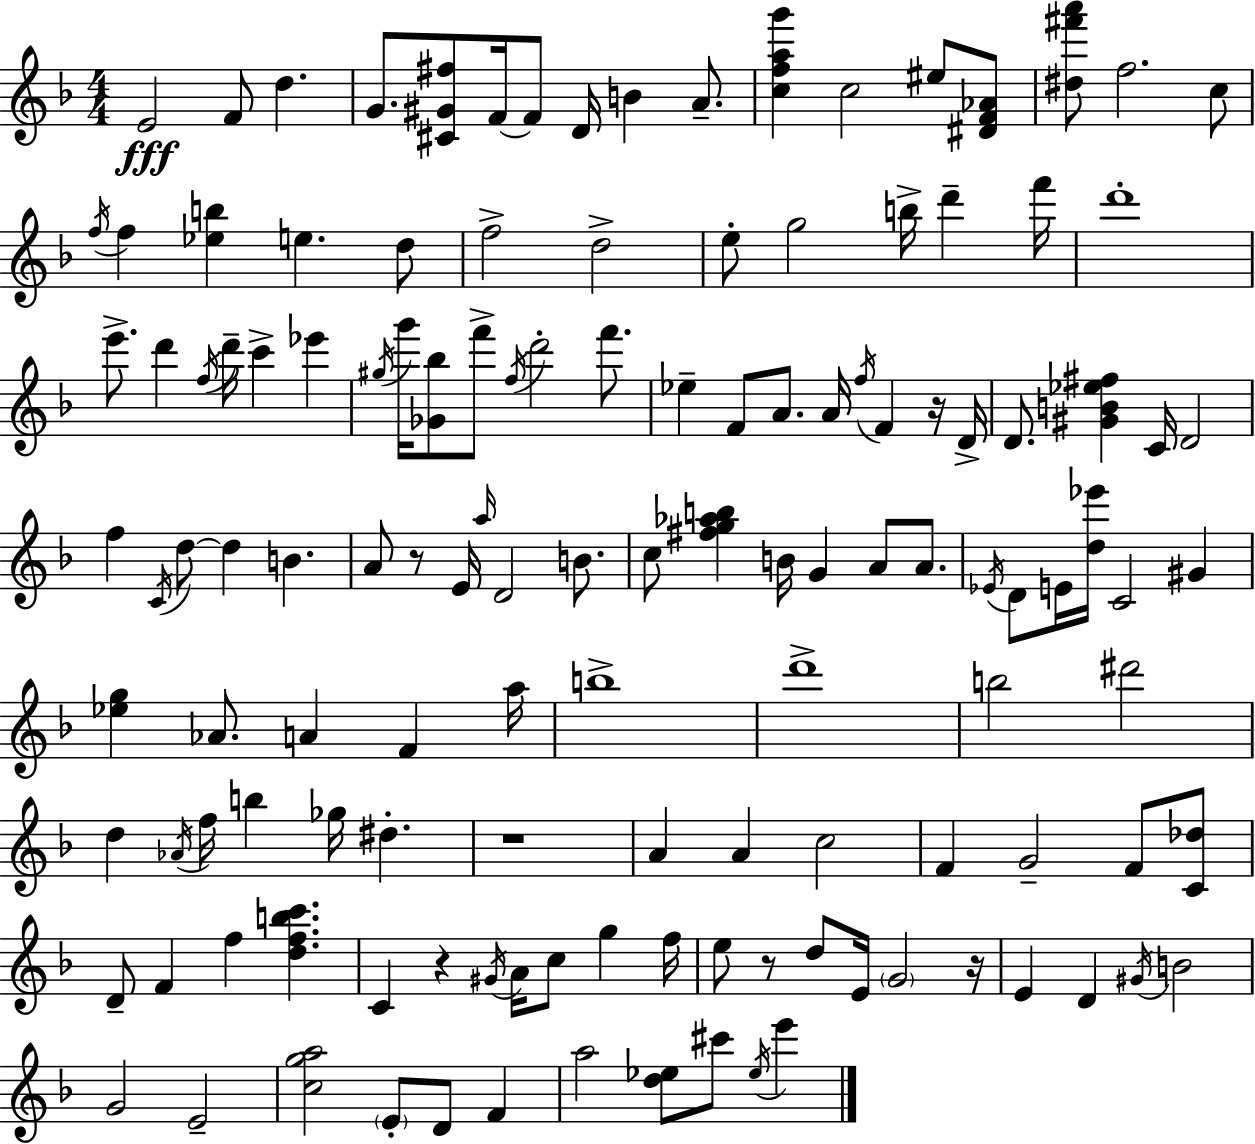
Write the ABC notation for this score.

X:1
T:
M:4/4
L:1/8
K:Dm
!fff!E4 F d3 | G3/2 [^C^G^f] =F/2- =F D/2 =B2 !tenuto!A3/2 | [cfag']2 c4 ^e [^DF_A] | [^d^f'a'] =f6 c |
{/f/2} f2 [_e=b]2 =e3 d | !accent!f4 !accent!d4 | .e g4 !accent!=b/2 !tenuto!d'2 f'/2 | .d'8 |
!accent!e'3/2 d'2 {/f/2} !tenuto!d'/2 !accent!c'2 _e'2 | {/^g/2} =g'/2 [_Gb] !accent!f' {/f/2} .d'4 f'3/2 | !tenuto!_e2 F A3/2 A/2 {/f/2} F2 z/2 !accent!D/2 | D3/2 [^G=B_e^f]2 C/2 D4 |
f2 {/C/2} d- d2 =B3 | A z E/2 {a/2} D4 =B3/2 | c [^fg_a=b]2 =B/2 G2 =A =A3/2 | {/_E/2} D =E/2 [d_e']/2 C4 ^G2 |
[_eg]2 _A3/2 =A2 F2 =a/2 | !accent!=b8 | !accent!d'8 | =b4 ^d'4 |
d2 {/_A/2} f/2 =b2 _g/2 .^d3 | z8 | A2 A2 c4 | F2 !tenuto!G4 F [C_d] |
!tenuto!D F2 f2 [df=bc']3 | C2 z2 {/^G/2} A/2 c =g2 f/2 | e z d E/2 G4 z/2 | E2 D2 {/^G/2} =B4 |
G4 !tenuto!E4 | [cga]4 .E D F2 | a4 [d_e] ^c' {/_e/2} =e'2 |]